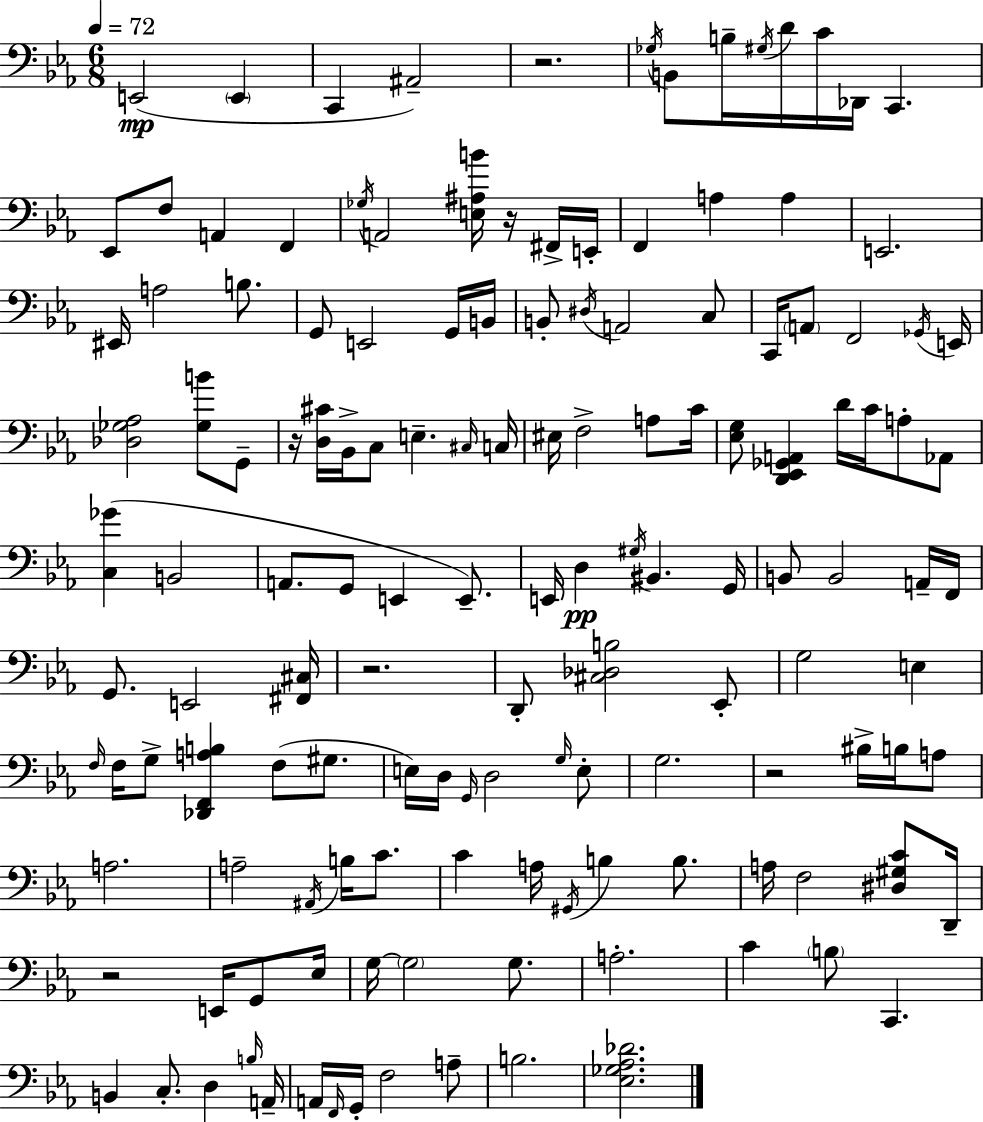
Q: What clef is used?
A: bass